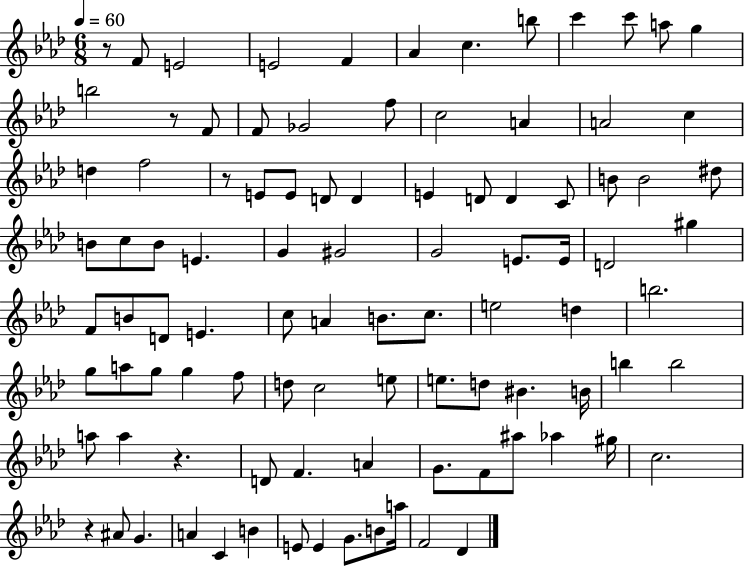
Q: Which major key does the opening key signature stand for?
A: Ab major